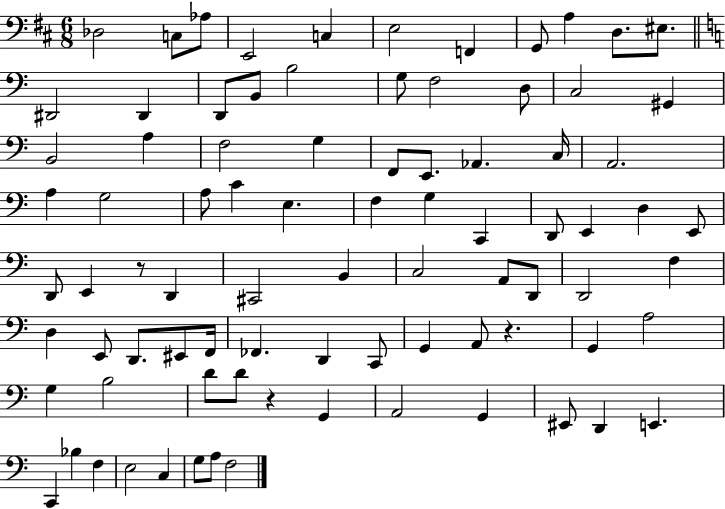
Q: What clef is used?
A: bass